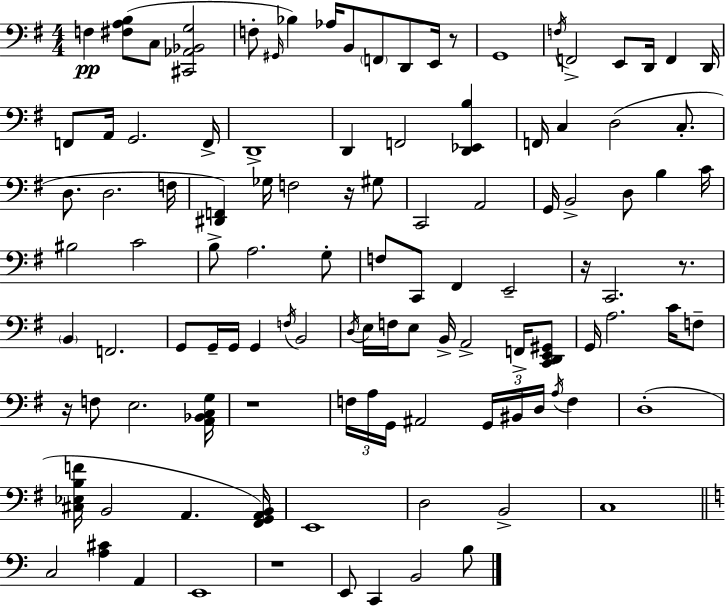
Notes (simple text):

F3/q [F#3,A3,B3]/e C3/e [C#2,Ab2,Bb2,G3]/h F3/e {G#2/s} Bb3/q Ab3/s B2/e F2/e D2/e E2/s R/e G2/w {F3/s} F2/h E2/e D2/s F2/q D2/s F2/e A2/s G2/h. F2/s D2/w D2/q F2/h [D2,Eb2,B3]/q F2/s C3/q D3/h C3/e. D3/e. D3/h. F3/s [D#2,F2]/q Gb3/s F3/h R/s G#3/e C2/h A2/h G2/s B2/h D3/e B3/q C4/s B#3/h C4/h B3/e A3/h. G3/e F3/e C2/e F#2/q E2/h R/s C2/h. R/e. B2/q F2/h. G2/e G2/s G2/s G2/q {F3/s} B2/h {D3/s} E3/s F3/s E3/e B2/s A2/h F2/s [C2,D2,E2,G#2]/e G2/s A3/h. C4/s F3/e R/s F3/e E3/h. [A2,Bb2,C3,G3]/s R/w 3(F3/s A3/s G2/s) A#2/h 3(G2/s B#2/s D3/s) {A3/s} F3/q D3/w [C#3,Eb3,B3,F4]/s B2/h A2/q. [F#2,G2,A2,B2]/s E2/w D3/h B2/h C3/w C3/h [A3,C#4]/q A2/q E2/w R/w E2/e C2/q B2/h B3/e